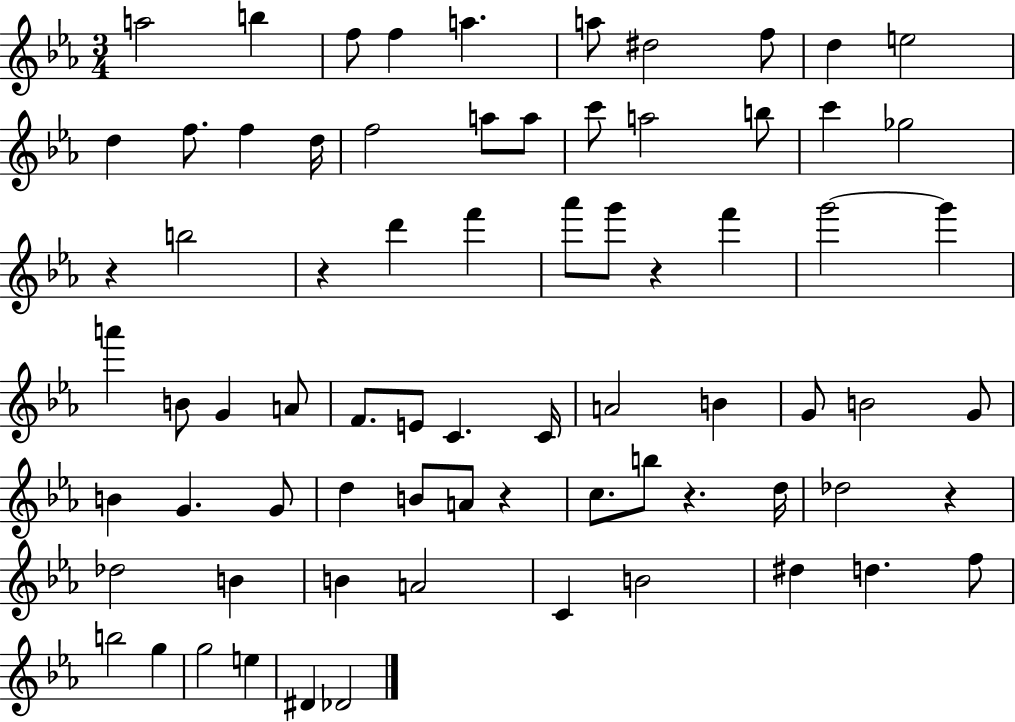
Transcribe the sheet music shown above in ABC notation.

X:1
T:
M:3/4
L:1/8
K:Eb
=a4 =b2 | f f2 =a3 | =a ^d4 f | d2 =e4 |
d2 f3/2 f2 d/2 | f4 =a =a | c' =a4 =b | c'2 _g4 |
z2 =b4 | z2 d'2 f'2 | a' g' z2 f'2 | g'4- g'2 |
=a'2 =B G2 =A | F3/2 =E C3 C/2 | =A4 =B2 | G =B4 G |
=B2 G3 G | d2 =B =A z2 | c3/2 =b z3 d/2 | _d4 z2 |
_d4 =B2 | =B2 =A4 | C2 =B4 | ^d2 =d3 f |
=b4 g2 | g4 =e2 | ^D2 _D4 |]